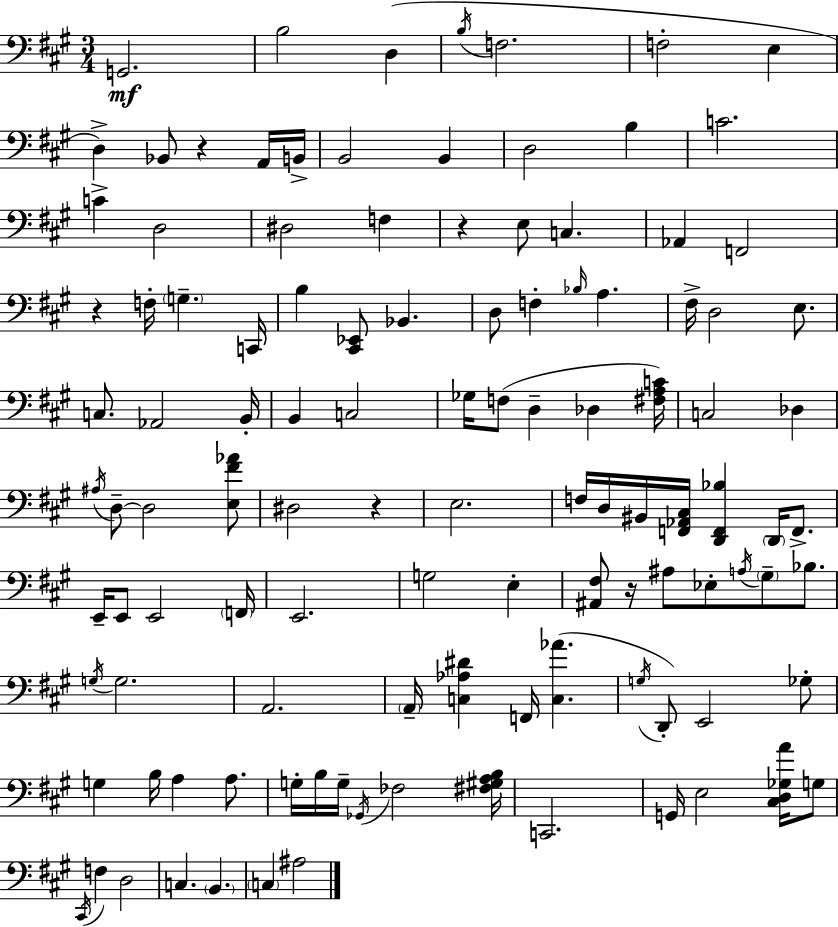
X:1
T:
M:3/4
L:1/8
K:A clef=bass
!mf!=G,,6 | B,4 (D,2 | {/B,/2} =F,6 | .=F,4 E,2 |
!accent!D,2) _B,, z2 A,,/2 !accent!=B,,/2 | B,,4 B,,2 | D,4 B,2 | =C6 |
!accent!=C2 D,4 | ^D,4 =F,2 | z2 E, =C,3 | _A,,2 =F,,4 |
z2 .=F,/2 !tenuto!=G,3 =C,,/2 | B,2 [C,,_E,,] _B,,3 | D, .=F,2 {_B,/2} A,3 | !accent!F,/2 D,4 E,3/2 |
=C,3/2 _A,,4 .B,,/2 | B,,2 =C,4 | _G,/2 (=F, !tenuto!D,2 _D,2 [^F,A,=C]/2) | =C,4 _D,2 |
{/^A,/2} !tenuto!D,- D,4 [E,F_A] | ^D,4 z2 | E,6 | =F,/2 D,/2 ^B,,/2 [=F,,_A,,C,]/2 [D,,=F,,_B,]2 D,,/2 !accent!=F,,3/2 |
!tenuto!E,,/2 E,, E,,4 =F,,/2 | E,,6 | =G,4 .E,2 | [^A,,F,] z/2 ^A, ._E, {/=A,/2} !tenuto!G, _B,3/2 |
{/=G,/2} =G,6 | A,,6 | !tenuto!A,,/2 [=C,_A,^D]2 =F,,/2 ([=C,_A]3 | {/=G,/2} .D,,) E,,4 ._G, |
=G,2 B,/2 A,2 A,3/2 | .=G,/2 B,/2 !tenuto!=G,/2 {/_G,,/2} _F,4 [^F,^G,A,B,]/2 | =C,,6 | =G,,/2 E,4 [C,D,_G,A]/2 =G, |
{/C,,/2} =F,2 D,4 | =C,3 B,,3 | =C,2 ^A,4 |]